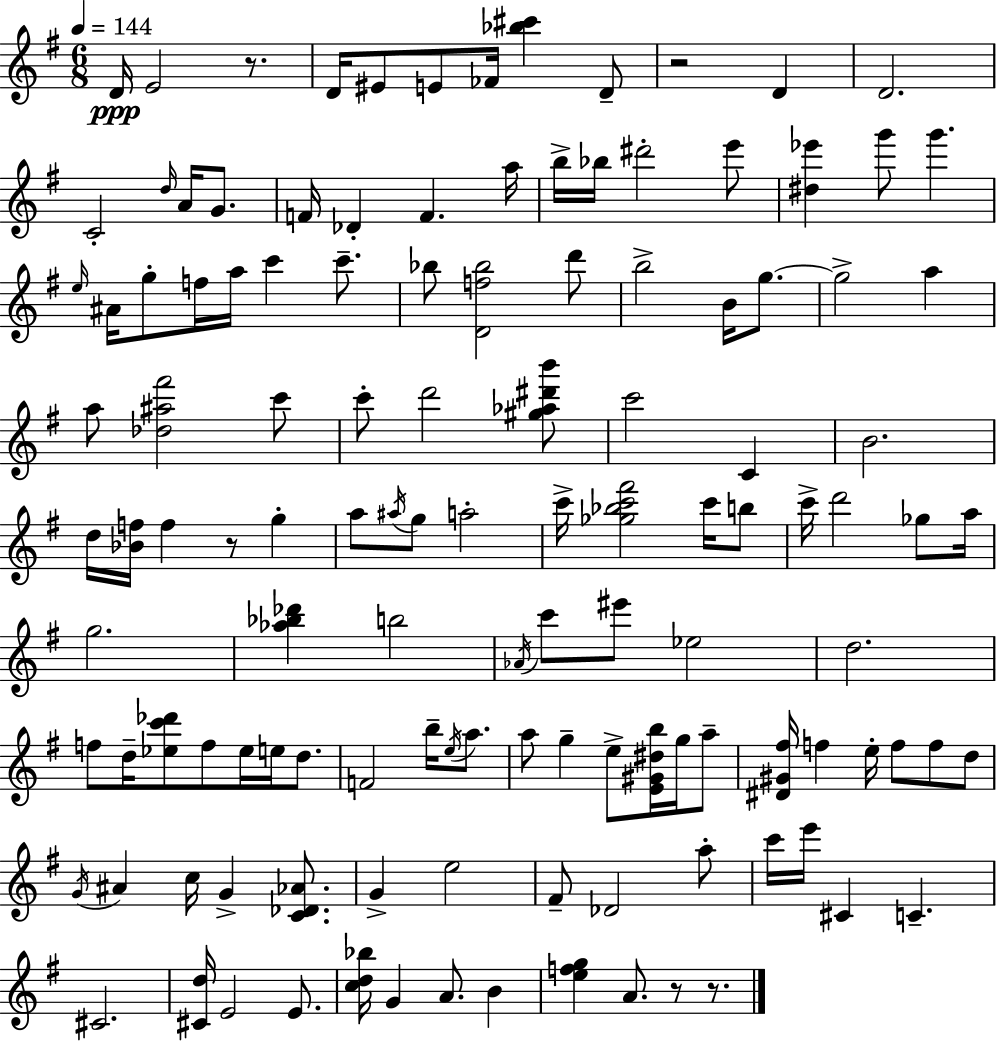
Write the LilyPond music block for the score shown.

{
  \clef treble
  \numericTimeSignature
  \time 6/8
  \key g \major
  \tempo 4 = 144
  d'16\ppp e'2 r8. | d'16 eis'8 e'8 fes'16 <bes'' cis'''>4 d'8-- | r2 d'4 | d'2. | \break c'2-. \grace { d''16 } a'16 g'8. | f'16 des'4-. f'4. a''16 | b''16-> bes''16 dis'''2-. e'''8 | <dis'' ees'''>4 g'''8 g'''4. | \break \grace { e''16 } ais'16 g''8-. f''16 a''16 c'''4 c'''8.-- | bes''8 <d' f'' bes''>2 d'''8 | b''2-> b'16 g''8.~ | g''2-> a''4 | \break a''8 <des'' ais'' fis'''>2 c'''8 | c'''8-. d'''2 <gis'' aes'' dis''' b'''>8 | c'''2 c'4 | b'2. | \break d''16 <bes' f''>16 f''4 r8 g''4-. | a''8 \acciaccatura { ais''16 } g''8 a''2-. | c'''16-> <ges'' bes'' c''' fis'''>2 c'''16 b''8 | c'''16-> d'''2 ges''8 a''16 | \break g''2. | <aes'' bes'' des'''>4 b''2 | \acciaccatura { aes'16 } c'''8 eis'''8 ees''2 | d''2. | \break f''8 d''16-- <ees'' c''' des'''>8 f''8 ees''16 e''16 d''8. | f'2 b''16-- \acciaccatura { e''16 } a''8. | a''8 g''4-- e''8-> <e' gis' dis'' b''>16 g''16 a''8-- | <dis' gis' fis''>16 f''4 e''16-. f''8 f''8 d''8 | \break \acciaccatura { g'16 } ais'4 c''16 g'4-> <c' des' aes'>8. | g'4-> e''2 | fis'8-- des'2 a''8-. | c'''16 e'''16 cis'4 c'4.-- | \break cis'2. | <cis' d''>16 e'2 e'8. | <c'' d'' bes''>16 g'4 a'8. b'4 | <e'' f'' g''>4 a'8. r8 r8. | \break \bar "|."
}